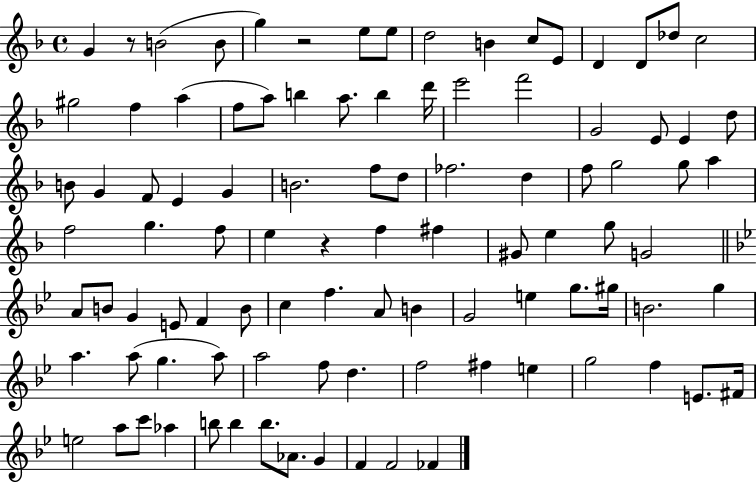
G4/q R/e B4/h B4/e G5/q R/h E5/e E5/e D5/h B4/q C5/e E4/e D4/q D4/e Db5/e C5/h G#5/h F5/q A5/q F5/e A5/e B5/q A5/e. B5/q D6/s E6/h F6/h G4/h E4/e E4/q D5/e B4/e G4/q F4/e E4/q G4/q B4/h. F5/e D5/e Fb5/h. D5/q F5/e G5/h G5/e A5/q F5/h G5/q. F5/e E5/q R/q F5/q F#5/q G#4/e E5/q G5/e G4/h A4/e B4/e G4/q E4/e F4/q B4/e C5/q F5/q. A4/e B4/q G4/h E5/q G5/e. G#5/s B4/h. G5/q A5/q. A5/e G5/q. A5/e A5/h F5/e D5/q. F5/h F#5/q E5/q G5/h F5/q E4/e. F#4/s E5/h A5/e C6/e Ab5/q B5/e B5/q B5/e. Ab4/e. G4/q F4/q F4/h Fb4/q